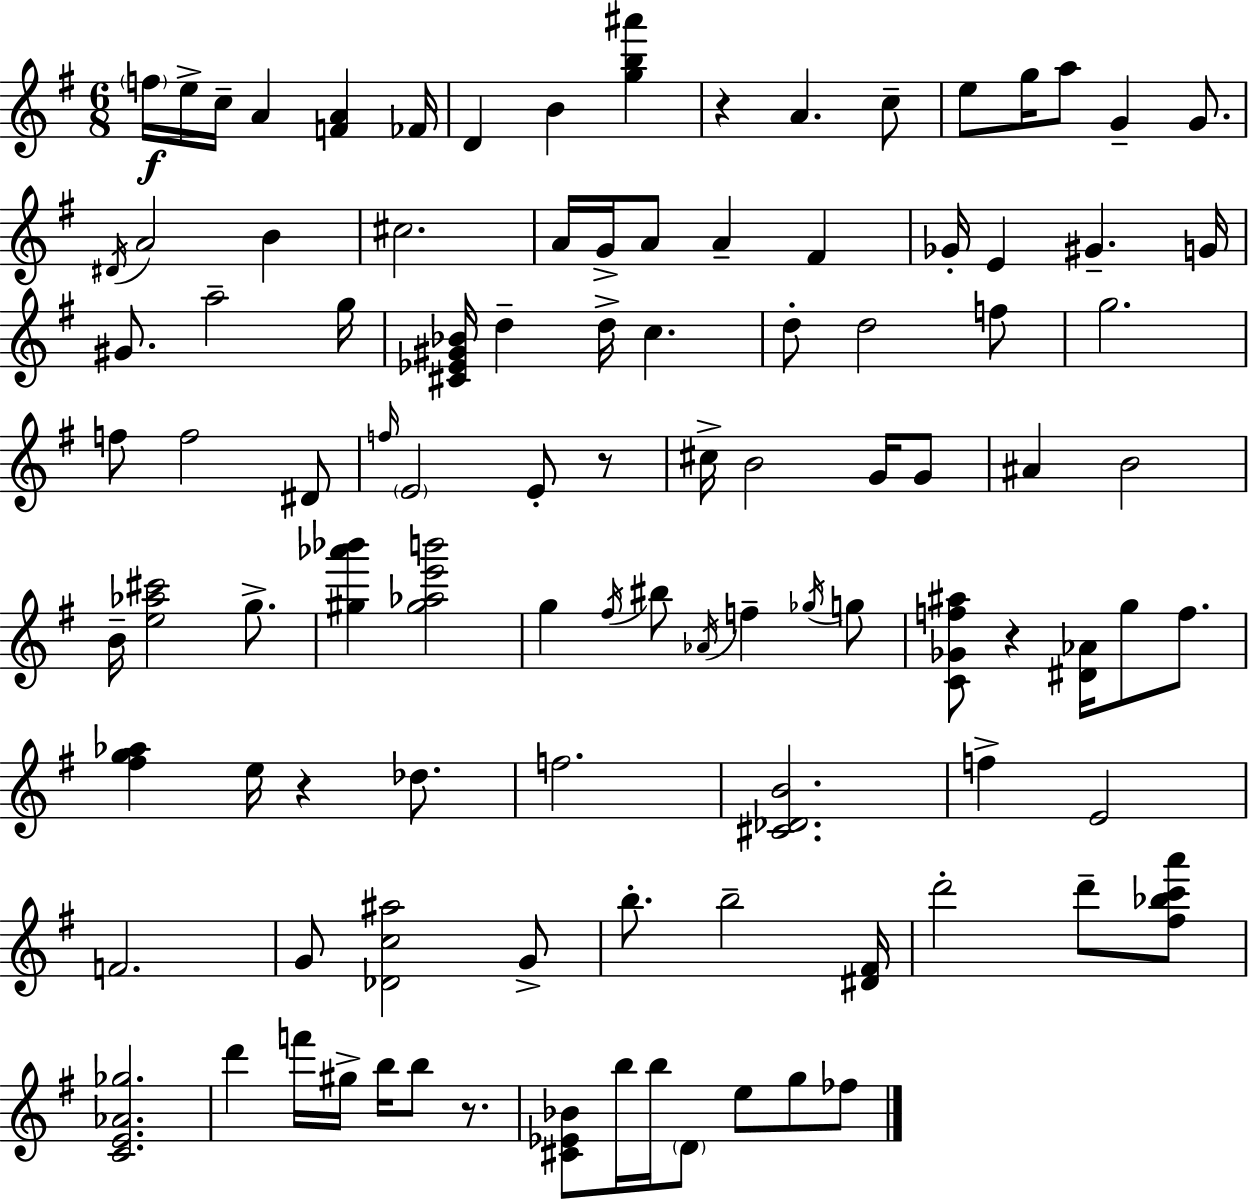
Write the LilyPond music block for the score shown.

{
  \clef treble
  \numericTimeSignature
  \time 6/8
  \key g \major
  \parenthesize f''16\f e''16-> c''16-- a'4 <f' a'>4 fes'16 | d'4 b'4 <g'' b'' ais'''>4 | r4 a'4. c''8-- | e''8 g''16 a''8 g'4-- g'8. | \break \acciaccatura { dis'16 } a'2 b'4 | cis''2. | a'16 g'16-> a'8 a'4-- fis'4 | ges'16-. e'4 gis'4.-- g'16 | \break gis'8. a''2-- g''16 | <cis' ees' gis' bes'>16 d''4-- d''16-> c''4. | d''8-. d''2 f''8 | g''2. | \break f''8 f''2 dis'8 | \grace { f''16 } \parenthesize e'2 e'8-. r8 | cis''16-> b'2 g'16 g'8 | ais'4 b'2 | \break b'16-- <e'' aes'' cis'''>2 g''8.-> | <gis'' aes''' bes'''>4 <gis'' aes'' e''' b'''>2 | g''4 \acciaccatura { fis''16 } bis''8 \acciaccatura { aes'16 } f''4-- \acciaccatura { ges''16 } g''8 | <c' ges' f'' ais''>8 r4 <dis' aes'>16 g''8 f''8. | \break <fis'' g'' aes''>4 e''16 r4 des''8. | f''2. | <cis' des' b'>2. | f''4-> e'2 | \break f'2. | g'8 <des' c'' ais''>2 g'8-> | b''8.-. b''2-- <dis' fis'>16 | d'''2-. d'''8-- <fis'' bes'' c''' a'''>8 | \break <c' e' aes' ges''>2. | d'''4 f'''16 gis''16-> b''16 b''8 r8. | <cis' ees' bes'>8 b''16 b''16 \parenthesize d'8 e''8 g''8 fes''8 | \bar "|."
}